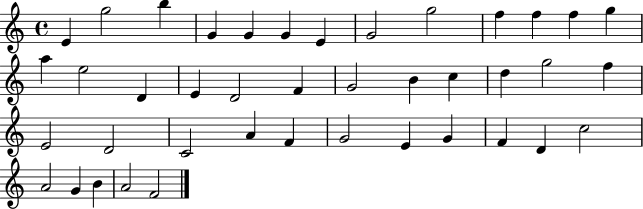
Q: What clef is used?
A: treble